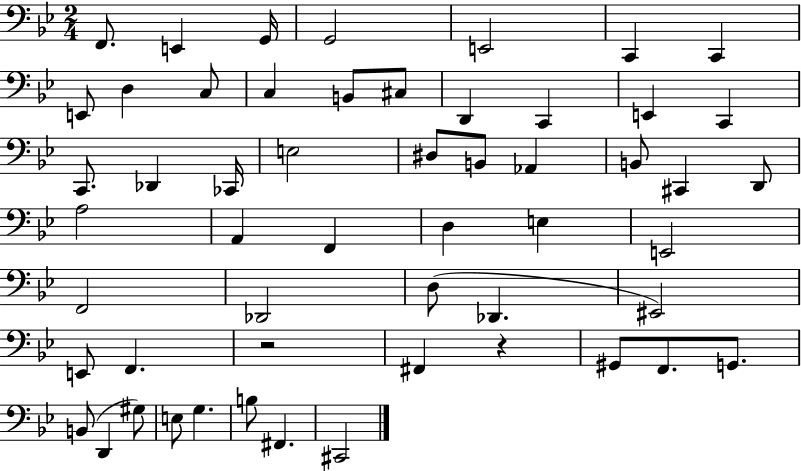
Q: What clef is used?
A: bass